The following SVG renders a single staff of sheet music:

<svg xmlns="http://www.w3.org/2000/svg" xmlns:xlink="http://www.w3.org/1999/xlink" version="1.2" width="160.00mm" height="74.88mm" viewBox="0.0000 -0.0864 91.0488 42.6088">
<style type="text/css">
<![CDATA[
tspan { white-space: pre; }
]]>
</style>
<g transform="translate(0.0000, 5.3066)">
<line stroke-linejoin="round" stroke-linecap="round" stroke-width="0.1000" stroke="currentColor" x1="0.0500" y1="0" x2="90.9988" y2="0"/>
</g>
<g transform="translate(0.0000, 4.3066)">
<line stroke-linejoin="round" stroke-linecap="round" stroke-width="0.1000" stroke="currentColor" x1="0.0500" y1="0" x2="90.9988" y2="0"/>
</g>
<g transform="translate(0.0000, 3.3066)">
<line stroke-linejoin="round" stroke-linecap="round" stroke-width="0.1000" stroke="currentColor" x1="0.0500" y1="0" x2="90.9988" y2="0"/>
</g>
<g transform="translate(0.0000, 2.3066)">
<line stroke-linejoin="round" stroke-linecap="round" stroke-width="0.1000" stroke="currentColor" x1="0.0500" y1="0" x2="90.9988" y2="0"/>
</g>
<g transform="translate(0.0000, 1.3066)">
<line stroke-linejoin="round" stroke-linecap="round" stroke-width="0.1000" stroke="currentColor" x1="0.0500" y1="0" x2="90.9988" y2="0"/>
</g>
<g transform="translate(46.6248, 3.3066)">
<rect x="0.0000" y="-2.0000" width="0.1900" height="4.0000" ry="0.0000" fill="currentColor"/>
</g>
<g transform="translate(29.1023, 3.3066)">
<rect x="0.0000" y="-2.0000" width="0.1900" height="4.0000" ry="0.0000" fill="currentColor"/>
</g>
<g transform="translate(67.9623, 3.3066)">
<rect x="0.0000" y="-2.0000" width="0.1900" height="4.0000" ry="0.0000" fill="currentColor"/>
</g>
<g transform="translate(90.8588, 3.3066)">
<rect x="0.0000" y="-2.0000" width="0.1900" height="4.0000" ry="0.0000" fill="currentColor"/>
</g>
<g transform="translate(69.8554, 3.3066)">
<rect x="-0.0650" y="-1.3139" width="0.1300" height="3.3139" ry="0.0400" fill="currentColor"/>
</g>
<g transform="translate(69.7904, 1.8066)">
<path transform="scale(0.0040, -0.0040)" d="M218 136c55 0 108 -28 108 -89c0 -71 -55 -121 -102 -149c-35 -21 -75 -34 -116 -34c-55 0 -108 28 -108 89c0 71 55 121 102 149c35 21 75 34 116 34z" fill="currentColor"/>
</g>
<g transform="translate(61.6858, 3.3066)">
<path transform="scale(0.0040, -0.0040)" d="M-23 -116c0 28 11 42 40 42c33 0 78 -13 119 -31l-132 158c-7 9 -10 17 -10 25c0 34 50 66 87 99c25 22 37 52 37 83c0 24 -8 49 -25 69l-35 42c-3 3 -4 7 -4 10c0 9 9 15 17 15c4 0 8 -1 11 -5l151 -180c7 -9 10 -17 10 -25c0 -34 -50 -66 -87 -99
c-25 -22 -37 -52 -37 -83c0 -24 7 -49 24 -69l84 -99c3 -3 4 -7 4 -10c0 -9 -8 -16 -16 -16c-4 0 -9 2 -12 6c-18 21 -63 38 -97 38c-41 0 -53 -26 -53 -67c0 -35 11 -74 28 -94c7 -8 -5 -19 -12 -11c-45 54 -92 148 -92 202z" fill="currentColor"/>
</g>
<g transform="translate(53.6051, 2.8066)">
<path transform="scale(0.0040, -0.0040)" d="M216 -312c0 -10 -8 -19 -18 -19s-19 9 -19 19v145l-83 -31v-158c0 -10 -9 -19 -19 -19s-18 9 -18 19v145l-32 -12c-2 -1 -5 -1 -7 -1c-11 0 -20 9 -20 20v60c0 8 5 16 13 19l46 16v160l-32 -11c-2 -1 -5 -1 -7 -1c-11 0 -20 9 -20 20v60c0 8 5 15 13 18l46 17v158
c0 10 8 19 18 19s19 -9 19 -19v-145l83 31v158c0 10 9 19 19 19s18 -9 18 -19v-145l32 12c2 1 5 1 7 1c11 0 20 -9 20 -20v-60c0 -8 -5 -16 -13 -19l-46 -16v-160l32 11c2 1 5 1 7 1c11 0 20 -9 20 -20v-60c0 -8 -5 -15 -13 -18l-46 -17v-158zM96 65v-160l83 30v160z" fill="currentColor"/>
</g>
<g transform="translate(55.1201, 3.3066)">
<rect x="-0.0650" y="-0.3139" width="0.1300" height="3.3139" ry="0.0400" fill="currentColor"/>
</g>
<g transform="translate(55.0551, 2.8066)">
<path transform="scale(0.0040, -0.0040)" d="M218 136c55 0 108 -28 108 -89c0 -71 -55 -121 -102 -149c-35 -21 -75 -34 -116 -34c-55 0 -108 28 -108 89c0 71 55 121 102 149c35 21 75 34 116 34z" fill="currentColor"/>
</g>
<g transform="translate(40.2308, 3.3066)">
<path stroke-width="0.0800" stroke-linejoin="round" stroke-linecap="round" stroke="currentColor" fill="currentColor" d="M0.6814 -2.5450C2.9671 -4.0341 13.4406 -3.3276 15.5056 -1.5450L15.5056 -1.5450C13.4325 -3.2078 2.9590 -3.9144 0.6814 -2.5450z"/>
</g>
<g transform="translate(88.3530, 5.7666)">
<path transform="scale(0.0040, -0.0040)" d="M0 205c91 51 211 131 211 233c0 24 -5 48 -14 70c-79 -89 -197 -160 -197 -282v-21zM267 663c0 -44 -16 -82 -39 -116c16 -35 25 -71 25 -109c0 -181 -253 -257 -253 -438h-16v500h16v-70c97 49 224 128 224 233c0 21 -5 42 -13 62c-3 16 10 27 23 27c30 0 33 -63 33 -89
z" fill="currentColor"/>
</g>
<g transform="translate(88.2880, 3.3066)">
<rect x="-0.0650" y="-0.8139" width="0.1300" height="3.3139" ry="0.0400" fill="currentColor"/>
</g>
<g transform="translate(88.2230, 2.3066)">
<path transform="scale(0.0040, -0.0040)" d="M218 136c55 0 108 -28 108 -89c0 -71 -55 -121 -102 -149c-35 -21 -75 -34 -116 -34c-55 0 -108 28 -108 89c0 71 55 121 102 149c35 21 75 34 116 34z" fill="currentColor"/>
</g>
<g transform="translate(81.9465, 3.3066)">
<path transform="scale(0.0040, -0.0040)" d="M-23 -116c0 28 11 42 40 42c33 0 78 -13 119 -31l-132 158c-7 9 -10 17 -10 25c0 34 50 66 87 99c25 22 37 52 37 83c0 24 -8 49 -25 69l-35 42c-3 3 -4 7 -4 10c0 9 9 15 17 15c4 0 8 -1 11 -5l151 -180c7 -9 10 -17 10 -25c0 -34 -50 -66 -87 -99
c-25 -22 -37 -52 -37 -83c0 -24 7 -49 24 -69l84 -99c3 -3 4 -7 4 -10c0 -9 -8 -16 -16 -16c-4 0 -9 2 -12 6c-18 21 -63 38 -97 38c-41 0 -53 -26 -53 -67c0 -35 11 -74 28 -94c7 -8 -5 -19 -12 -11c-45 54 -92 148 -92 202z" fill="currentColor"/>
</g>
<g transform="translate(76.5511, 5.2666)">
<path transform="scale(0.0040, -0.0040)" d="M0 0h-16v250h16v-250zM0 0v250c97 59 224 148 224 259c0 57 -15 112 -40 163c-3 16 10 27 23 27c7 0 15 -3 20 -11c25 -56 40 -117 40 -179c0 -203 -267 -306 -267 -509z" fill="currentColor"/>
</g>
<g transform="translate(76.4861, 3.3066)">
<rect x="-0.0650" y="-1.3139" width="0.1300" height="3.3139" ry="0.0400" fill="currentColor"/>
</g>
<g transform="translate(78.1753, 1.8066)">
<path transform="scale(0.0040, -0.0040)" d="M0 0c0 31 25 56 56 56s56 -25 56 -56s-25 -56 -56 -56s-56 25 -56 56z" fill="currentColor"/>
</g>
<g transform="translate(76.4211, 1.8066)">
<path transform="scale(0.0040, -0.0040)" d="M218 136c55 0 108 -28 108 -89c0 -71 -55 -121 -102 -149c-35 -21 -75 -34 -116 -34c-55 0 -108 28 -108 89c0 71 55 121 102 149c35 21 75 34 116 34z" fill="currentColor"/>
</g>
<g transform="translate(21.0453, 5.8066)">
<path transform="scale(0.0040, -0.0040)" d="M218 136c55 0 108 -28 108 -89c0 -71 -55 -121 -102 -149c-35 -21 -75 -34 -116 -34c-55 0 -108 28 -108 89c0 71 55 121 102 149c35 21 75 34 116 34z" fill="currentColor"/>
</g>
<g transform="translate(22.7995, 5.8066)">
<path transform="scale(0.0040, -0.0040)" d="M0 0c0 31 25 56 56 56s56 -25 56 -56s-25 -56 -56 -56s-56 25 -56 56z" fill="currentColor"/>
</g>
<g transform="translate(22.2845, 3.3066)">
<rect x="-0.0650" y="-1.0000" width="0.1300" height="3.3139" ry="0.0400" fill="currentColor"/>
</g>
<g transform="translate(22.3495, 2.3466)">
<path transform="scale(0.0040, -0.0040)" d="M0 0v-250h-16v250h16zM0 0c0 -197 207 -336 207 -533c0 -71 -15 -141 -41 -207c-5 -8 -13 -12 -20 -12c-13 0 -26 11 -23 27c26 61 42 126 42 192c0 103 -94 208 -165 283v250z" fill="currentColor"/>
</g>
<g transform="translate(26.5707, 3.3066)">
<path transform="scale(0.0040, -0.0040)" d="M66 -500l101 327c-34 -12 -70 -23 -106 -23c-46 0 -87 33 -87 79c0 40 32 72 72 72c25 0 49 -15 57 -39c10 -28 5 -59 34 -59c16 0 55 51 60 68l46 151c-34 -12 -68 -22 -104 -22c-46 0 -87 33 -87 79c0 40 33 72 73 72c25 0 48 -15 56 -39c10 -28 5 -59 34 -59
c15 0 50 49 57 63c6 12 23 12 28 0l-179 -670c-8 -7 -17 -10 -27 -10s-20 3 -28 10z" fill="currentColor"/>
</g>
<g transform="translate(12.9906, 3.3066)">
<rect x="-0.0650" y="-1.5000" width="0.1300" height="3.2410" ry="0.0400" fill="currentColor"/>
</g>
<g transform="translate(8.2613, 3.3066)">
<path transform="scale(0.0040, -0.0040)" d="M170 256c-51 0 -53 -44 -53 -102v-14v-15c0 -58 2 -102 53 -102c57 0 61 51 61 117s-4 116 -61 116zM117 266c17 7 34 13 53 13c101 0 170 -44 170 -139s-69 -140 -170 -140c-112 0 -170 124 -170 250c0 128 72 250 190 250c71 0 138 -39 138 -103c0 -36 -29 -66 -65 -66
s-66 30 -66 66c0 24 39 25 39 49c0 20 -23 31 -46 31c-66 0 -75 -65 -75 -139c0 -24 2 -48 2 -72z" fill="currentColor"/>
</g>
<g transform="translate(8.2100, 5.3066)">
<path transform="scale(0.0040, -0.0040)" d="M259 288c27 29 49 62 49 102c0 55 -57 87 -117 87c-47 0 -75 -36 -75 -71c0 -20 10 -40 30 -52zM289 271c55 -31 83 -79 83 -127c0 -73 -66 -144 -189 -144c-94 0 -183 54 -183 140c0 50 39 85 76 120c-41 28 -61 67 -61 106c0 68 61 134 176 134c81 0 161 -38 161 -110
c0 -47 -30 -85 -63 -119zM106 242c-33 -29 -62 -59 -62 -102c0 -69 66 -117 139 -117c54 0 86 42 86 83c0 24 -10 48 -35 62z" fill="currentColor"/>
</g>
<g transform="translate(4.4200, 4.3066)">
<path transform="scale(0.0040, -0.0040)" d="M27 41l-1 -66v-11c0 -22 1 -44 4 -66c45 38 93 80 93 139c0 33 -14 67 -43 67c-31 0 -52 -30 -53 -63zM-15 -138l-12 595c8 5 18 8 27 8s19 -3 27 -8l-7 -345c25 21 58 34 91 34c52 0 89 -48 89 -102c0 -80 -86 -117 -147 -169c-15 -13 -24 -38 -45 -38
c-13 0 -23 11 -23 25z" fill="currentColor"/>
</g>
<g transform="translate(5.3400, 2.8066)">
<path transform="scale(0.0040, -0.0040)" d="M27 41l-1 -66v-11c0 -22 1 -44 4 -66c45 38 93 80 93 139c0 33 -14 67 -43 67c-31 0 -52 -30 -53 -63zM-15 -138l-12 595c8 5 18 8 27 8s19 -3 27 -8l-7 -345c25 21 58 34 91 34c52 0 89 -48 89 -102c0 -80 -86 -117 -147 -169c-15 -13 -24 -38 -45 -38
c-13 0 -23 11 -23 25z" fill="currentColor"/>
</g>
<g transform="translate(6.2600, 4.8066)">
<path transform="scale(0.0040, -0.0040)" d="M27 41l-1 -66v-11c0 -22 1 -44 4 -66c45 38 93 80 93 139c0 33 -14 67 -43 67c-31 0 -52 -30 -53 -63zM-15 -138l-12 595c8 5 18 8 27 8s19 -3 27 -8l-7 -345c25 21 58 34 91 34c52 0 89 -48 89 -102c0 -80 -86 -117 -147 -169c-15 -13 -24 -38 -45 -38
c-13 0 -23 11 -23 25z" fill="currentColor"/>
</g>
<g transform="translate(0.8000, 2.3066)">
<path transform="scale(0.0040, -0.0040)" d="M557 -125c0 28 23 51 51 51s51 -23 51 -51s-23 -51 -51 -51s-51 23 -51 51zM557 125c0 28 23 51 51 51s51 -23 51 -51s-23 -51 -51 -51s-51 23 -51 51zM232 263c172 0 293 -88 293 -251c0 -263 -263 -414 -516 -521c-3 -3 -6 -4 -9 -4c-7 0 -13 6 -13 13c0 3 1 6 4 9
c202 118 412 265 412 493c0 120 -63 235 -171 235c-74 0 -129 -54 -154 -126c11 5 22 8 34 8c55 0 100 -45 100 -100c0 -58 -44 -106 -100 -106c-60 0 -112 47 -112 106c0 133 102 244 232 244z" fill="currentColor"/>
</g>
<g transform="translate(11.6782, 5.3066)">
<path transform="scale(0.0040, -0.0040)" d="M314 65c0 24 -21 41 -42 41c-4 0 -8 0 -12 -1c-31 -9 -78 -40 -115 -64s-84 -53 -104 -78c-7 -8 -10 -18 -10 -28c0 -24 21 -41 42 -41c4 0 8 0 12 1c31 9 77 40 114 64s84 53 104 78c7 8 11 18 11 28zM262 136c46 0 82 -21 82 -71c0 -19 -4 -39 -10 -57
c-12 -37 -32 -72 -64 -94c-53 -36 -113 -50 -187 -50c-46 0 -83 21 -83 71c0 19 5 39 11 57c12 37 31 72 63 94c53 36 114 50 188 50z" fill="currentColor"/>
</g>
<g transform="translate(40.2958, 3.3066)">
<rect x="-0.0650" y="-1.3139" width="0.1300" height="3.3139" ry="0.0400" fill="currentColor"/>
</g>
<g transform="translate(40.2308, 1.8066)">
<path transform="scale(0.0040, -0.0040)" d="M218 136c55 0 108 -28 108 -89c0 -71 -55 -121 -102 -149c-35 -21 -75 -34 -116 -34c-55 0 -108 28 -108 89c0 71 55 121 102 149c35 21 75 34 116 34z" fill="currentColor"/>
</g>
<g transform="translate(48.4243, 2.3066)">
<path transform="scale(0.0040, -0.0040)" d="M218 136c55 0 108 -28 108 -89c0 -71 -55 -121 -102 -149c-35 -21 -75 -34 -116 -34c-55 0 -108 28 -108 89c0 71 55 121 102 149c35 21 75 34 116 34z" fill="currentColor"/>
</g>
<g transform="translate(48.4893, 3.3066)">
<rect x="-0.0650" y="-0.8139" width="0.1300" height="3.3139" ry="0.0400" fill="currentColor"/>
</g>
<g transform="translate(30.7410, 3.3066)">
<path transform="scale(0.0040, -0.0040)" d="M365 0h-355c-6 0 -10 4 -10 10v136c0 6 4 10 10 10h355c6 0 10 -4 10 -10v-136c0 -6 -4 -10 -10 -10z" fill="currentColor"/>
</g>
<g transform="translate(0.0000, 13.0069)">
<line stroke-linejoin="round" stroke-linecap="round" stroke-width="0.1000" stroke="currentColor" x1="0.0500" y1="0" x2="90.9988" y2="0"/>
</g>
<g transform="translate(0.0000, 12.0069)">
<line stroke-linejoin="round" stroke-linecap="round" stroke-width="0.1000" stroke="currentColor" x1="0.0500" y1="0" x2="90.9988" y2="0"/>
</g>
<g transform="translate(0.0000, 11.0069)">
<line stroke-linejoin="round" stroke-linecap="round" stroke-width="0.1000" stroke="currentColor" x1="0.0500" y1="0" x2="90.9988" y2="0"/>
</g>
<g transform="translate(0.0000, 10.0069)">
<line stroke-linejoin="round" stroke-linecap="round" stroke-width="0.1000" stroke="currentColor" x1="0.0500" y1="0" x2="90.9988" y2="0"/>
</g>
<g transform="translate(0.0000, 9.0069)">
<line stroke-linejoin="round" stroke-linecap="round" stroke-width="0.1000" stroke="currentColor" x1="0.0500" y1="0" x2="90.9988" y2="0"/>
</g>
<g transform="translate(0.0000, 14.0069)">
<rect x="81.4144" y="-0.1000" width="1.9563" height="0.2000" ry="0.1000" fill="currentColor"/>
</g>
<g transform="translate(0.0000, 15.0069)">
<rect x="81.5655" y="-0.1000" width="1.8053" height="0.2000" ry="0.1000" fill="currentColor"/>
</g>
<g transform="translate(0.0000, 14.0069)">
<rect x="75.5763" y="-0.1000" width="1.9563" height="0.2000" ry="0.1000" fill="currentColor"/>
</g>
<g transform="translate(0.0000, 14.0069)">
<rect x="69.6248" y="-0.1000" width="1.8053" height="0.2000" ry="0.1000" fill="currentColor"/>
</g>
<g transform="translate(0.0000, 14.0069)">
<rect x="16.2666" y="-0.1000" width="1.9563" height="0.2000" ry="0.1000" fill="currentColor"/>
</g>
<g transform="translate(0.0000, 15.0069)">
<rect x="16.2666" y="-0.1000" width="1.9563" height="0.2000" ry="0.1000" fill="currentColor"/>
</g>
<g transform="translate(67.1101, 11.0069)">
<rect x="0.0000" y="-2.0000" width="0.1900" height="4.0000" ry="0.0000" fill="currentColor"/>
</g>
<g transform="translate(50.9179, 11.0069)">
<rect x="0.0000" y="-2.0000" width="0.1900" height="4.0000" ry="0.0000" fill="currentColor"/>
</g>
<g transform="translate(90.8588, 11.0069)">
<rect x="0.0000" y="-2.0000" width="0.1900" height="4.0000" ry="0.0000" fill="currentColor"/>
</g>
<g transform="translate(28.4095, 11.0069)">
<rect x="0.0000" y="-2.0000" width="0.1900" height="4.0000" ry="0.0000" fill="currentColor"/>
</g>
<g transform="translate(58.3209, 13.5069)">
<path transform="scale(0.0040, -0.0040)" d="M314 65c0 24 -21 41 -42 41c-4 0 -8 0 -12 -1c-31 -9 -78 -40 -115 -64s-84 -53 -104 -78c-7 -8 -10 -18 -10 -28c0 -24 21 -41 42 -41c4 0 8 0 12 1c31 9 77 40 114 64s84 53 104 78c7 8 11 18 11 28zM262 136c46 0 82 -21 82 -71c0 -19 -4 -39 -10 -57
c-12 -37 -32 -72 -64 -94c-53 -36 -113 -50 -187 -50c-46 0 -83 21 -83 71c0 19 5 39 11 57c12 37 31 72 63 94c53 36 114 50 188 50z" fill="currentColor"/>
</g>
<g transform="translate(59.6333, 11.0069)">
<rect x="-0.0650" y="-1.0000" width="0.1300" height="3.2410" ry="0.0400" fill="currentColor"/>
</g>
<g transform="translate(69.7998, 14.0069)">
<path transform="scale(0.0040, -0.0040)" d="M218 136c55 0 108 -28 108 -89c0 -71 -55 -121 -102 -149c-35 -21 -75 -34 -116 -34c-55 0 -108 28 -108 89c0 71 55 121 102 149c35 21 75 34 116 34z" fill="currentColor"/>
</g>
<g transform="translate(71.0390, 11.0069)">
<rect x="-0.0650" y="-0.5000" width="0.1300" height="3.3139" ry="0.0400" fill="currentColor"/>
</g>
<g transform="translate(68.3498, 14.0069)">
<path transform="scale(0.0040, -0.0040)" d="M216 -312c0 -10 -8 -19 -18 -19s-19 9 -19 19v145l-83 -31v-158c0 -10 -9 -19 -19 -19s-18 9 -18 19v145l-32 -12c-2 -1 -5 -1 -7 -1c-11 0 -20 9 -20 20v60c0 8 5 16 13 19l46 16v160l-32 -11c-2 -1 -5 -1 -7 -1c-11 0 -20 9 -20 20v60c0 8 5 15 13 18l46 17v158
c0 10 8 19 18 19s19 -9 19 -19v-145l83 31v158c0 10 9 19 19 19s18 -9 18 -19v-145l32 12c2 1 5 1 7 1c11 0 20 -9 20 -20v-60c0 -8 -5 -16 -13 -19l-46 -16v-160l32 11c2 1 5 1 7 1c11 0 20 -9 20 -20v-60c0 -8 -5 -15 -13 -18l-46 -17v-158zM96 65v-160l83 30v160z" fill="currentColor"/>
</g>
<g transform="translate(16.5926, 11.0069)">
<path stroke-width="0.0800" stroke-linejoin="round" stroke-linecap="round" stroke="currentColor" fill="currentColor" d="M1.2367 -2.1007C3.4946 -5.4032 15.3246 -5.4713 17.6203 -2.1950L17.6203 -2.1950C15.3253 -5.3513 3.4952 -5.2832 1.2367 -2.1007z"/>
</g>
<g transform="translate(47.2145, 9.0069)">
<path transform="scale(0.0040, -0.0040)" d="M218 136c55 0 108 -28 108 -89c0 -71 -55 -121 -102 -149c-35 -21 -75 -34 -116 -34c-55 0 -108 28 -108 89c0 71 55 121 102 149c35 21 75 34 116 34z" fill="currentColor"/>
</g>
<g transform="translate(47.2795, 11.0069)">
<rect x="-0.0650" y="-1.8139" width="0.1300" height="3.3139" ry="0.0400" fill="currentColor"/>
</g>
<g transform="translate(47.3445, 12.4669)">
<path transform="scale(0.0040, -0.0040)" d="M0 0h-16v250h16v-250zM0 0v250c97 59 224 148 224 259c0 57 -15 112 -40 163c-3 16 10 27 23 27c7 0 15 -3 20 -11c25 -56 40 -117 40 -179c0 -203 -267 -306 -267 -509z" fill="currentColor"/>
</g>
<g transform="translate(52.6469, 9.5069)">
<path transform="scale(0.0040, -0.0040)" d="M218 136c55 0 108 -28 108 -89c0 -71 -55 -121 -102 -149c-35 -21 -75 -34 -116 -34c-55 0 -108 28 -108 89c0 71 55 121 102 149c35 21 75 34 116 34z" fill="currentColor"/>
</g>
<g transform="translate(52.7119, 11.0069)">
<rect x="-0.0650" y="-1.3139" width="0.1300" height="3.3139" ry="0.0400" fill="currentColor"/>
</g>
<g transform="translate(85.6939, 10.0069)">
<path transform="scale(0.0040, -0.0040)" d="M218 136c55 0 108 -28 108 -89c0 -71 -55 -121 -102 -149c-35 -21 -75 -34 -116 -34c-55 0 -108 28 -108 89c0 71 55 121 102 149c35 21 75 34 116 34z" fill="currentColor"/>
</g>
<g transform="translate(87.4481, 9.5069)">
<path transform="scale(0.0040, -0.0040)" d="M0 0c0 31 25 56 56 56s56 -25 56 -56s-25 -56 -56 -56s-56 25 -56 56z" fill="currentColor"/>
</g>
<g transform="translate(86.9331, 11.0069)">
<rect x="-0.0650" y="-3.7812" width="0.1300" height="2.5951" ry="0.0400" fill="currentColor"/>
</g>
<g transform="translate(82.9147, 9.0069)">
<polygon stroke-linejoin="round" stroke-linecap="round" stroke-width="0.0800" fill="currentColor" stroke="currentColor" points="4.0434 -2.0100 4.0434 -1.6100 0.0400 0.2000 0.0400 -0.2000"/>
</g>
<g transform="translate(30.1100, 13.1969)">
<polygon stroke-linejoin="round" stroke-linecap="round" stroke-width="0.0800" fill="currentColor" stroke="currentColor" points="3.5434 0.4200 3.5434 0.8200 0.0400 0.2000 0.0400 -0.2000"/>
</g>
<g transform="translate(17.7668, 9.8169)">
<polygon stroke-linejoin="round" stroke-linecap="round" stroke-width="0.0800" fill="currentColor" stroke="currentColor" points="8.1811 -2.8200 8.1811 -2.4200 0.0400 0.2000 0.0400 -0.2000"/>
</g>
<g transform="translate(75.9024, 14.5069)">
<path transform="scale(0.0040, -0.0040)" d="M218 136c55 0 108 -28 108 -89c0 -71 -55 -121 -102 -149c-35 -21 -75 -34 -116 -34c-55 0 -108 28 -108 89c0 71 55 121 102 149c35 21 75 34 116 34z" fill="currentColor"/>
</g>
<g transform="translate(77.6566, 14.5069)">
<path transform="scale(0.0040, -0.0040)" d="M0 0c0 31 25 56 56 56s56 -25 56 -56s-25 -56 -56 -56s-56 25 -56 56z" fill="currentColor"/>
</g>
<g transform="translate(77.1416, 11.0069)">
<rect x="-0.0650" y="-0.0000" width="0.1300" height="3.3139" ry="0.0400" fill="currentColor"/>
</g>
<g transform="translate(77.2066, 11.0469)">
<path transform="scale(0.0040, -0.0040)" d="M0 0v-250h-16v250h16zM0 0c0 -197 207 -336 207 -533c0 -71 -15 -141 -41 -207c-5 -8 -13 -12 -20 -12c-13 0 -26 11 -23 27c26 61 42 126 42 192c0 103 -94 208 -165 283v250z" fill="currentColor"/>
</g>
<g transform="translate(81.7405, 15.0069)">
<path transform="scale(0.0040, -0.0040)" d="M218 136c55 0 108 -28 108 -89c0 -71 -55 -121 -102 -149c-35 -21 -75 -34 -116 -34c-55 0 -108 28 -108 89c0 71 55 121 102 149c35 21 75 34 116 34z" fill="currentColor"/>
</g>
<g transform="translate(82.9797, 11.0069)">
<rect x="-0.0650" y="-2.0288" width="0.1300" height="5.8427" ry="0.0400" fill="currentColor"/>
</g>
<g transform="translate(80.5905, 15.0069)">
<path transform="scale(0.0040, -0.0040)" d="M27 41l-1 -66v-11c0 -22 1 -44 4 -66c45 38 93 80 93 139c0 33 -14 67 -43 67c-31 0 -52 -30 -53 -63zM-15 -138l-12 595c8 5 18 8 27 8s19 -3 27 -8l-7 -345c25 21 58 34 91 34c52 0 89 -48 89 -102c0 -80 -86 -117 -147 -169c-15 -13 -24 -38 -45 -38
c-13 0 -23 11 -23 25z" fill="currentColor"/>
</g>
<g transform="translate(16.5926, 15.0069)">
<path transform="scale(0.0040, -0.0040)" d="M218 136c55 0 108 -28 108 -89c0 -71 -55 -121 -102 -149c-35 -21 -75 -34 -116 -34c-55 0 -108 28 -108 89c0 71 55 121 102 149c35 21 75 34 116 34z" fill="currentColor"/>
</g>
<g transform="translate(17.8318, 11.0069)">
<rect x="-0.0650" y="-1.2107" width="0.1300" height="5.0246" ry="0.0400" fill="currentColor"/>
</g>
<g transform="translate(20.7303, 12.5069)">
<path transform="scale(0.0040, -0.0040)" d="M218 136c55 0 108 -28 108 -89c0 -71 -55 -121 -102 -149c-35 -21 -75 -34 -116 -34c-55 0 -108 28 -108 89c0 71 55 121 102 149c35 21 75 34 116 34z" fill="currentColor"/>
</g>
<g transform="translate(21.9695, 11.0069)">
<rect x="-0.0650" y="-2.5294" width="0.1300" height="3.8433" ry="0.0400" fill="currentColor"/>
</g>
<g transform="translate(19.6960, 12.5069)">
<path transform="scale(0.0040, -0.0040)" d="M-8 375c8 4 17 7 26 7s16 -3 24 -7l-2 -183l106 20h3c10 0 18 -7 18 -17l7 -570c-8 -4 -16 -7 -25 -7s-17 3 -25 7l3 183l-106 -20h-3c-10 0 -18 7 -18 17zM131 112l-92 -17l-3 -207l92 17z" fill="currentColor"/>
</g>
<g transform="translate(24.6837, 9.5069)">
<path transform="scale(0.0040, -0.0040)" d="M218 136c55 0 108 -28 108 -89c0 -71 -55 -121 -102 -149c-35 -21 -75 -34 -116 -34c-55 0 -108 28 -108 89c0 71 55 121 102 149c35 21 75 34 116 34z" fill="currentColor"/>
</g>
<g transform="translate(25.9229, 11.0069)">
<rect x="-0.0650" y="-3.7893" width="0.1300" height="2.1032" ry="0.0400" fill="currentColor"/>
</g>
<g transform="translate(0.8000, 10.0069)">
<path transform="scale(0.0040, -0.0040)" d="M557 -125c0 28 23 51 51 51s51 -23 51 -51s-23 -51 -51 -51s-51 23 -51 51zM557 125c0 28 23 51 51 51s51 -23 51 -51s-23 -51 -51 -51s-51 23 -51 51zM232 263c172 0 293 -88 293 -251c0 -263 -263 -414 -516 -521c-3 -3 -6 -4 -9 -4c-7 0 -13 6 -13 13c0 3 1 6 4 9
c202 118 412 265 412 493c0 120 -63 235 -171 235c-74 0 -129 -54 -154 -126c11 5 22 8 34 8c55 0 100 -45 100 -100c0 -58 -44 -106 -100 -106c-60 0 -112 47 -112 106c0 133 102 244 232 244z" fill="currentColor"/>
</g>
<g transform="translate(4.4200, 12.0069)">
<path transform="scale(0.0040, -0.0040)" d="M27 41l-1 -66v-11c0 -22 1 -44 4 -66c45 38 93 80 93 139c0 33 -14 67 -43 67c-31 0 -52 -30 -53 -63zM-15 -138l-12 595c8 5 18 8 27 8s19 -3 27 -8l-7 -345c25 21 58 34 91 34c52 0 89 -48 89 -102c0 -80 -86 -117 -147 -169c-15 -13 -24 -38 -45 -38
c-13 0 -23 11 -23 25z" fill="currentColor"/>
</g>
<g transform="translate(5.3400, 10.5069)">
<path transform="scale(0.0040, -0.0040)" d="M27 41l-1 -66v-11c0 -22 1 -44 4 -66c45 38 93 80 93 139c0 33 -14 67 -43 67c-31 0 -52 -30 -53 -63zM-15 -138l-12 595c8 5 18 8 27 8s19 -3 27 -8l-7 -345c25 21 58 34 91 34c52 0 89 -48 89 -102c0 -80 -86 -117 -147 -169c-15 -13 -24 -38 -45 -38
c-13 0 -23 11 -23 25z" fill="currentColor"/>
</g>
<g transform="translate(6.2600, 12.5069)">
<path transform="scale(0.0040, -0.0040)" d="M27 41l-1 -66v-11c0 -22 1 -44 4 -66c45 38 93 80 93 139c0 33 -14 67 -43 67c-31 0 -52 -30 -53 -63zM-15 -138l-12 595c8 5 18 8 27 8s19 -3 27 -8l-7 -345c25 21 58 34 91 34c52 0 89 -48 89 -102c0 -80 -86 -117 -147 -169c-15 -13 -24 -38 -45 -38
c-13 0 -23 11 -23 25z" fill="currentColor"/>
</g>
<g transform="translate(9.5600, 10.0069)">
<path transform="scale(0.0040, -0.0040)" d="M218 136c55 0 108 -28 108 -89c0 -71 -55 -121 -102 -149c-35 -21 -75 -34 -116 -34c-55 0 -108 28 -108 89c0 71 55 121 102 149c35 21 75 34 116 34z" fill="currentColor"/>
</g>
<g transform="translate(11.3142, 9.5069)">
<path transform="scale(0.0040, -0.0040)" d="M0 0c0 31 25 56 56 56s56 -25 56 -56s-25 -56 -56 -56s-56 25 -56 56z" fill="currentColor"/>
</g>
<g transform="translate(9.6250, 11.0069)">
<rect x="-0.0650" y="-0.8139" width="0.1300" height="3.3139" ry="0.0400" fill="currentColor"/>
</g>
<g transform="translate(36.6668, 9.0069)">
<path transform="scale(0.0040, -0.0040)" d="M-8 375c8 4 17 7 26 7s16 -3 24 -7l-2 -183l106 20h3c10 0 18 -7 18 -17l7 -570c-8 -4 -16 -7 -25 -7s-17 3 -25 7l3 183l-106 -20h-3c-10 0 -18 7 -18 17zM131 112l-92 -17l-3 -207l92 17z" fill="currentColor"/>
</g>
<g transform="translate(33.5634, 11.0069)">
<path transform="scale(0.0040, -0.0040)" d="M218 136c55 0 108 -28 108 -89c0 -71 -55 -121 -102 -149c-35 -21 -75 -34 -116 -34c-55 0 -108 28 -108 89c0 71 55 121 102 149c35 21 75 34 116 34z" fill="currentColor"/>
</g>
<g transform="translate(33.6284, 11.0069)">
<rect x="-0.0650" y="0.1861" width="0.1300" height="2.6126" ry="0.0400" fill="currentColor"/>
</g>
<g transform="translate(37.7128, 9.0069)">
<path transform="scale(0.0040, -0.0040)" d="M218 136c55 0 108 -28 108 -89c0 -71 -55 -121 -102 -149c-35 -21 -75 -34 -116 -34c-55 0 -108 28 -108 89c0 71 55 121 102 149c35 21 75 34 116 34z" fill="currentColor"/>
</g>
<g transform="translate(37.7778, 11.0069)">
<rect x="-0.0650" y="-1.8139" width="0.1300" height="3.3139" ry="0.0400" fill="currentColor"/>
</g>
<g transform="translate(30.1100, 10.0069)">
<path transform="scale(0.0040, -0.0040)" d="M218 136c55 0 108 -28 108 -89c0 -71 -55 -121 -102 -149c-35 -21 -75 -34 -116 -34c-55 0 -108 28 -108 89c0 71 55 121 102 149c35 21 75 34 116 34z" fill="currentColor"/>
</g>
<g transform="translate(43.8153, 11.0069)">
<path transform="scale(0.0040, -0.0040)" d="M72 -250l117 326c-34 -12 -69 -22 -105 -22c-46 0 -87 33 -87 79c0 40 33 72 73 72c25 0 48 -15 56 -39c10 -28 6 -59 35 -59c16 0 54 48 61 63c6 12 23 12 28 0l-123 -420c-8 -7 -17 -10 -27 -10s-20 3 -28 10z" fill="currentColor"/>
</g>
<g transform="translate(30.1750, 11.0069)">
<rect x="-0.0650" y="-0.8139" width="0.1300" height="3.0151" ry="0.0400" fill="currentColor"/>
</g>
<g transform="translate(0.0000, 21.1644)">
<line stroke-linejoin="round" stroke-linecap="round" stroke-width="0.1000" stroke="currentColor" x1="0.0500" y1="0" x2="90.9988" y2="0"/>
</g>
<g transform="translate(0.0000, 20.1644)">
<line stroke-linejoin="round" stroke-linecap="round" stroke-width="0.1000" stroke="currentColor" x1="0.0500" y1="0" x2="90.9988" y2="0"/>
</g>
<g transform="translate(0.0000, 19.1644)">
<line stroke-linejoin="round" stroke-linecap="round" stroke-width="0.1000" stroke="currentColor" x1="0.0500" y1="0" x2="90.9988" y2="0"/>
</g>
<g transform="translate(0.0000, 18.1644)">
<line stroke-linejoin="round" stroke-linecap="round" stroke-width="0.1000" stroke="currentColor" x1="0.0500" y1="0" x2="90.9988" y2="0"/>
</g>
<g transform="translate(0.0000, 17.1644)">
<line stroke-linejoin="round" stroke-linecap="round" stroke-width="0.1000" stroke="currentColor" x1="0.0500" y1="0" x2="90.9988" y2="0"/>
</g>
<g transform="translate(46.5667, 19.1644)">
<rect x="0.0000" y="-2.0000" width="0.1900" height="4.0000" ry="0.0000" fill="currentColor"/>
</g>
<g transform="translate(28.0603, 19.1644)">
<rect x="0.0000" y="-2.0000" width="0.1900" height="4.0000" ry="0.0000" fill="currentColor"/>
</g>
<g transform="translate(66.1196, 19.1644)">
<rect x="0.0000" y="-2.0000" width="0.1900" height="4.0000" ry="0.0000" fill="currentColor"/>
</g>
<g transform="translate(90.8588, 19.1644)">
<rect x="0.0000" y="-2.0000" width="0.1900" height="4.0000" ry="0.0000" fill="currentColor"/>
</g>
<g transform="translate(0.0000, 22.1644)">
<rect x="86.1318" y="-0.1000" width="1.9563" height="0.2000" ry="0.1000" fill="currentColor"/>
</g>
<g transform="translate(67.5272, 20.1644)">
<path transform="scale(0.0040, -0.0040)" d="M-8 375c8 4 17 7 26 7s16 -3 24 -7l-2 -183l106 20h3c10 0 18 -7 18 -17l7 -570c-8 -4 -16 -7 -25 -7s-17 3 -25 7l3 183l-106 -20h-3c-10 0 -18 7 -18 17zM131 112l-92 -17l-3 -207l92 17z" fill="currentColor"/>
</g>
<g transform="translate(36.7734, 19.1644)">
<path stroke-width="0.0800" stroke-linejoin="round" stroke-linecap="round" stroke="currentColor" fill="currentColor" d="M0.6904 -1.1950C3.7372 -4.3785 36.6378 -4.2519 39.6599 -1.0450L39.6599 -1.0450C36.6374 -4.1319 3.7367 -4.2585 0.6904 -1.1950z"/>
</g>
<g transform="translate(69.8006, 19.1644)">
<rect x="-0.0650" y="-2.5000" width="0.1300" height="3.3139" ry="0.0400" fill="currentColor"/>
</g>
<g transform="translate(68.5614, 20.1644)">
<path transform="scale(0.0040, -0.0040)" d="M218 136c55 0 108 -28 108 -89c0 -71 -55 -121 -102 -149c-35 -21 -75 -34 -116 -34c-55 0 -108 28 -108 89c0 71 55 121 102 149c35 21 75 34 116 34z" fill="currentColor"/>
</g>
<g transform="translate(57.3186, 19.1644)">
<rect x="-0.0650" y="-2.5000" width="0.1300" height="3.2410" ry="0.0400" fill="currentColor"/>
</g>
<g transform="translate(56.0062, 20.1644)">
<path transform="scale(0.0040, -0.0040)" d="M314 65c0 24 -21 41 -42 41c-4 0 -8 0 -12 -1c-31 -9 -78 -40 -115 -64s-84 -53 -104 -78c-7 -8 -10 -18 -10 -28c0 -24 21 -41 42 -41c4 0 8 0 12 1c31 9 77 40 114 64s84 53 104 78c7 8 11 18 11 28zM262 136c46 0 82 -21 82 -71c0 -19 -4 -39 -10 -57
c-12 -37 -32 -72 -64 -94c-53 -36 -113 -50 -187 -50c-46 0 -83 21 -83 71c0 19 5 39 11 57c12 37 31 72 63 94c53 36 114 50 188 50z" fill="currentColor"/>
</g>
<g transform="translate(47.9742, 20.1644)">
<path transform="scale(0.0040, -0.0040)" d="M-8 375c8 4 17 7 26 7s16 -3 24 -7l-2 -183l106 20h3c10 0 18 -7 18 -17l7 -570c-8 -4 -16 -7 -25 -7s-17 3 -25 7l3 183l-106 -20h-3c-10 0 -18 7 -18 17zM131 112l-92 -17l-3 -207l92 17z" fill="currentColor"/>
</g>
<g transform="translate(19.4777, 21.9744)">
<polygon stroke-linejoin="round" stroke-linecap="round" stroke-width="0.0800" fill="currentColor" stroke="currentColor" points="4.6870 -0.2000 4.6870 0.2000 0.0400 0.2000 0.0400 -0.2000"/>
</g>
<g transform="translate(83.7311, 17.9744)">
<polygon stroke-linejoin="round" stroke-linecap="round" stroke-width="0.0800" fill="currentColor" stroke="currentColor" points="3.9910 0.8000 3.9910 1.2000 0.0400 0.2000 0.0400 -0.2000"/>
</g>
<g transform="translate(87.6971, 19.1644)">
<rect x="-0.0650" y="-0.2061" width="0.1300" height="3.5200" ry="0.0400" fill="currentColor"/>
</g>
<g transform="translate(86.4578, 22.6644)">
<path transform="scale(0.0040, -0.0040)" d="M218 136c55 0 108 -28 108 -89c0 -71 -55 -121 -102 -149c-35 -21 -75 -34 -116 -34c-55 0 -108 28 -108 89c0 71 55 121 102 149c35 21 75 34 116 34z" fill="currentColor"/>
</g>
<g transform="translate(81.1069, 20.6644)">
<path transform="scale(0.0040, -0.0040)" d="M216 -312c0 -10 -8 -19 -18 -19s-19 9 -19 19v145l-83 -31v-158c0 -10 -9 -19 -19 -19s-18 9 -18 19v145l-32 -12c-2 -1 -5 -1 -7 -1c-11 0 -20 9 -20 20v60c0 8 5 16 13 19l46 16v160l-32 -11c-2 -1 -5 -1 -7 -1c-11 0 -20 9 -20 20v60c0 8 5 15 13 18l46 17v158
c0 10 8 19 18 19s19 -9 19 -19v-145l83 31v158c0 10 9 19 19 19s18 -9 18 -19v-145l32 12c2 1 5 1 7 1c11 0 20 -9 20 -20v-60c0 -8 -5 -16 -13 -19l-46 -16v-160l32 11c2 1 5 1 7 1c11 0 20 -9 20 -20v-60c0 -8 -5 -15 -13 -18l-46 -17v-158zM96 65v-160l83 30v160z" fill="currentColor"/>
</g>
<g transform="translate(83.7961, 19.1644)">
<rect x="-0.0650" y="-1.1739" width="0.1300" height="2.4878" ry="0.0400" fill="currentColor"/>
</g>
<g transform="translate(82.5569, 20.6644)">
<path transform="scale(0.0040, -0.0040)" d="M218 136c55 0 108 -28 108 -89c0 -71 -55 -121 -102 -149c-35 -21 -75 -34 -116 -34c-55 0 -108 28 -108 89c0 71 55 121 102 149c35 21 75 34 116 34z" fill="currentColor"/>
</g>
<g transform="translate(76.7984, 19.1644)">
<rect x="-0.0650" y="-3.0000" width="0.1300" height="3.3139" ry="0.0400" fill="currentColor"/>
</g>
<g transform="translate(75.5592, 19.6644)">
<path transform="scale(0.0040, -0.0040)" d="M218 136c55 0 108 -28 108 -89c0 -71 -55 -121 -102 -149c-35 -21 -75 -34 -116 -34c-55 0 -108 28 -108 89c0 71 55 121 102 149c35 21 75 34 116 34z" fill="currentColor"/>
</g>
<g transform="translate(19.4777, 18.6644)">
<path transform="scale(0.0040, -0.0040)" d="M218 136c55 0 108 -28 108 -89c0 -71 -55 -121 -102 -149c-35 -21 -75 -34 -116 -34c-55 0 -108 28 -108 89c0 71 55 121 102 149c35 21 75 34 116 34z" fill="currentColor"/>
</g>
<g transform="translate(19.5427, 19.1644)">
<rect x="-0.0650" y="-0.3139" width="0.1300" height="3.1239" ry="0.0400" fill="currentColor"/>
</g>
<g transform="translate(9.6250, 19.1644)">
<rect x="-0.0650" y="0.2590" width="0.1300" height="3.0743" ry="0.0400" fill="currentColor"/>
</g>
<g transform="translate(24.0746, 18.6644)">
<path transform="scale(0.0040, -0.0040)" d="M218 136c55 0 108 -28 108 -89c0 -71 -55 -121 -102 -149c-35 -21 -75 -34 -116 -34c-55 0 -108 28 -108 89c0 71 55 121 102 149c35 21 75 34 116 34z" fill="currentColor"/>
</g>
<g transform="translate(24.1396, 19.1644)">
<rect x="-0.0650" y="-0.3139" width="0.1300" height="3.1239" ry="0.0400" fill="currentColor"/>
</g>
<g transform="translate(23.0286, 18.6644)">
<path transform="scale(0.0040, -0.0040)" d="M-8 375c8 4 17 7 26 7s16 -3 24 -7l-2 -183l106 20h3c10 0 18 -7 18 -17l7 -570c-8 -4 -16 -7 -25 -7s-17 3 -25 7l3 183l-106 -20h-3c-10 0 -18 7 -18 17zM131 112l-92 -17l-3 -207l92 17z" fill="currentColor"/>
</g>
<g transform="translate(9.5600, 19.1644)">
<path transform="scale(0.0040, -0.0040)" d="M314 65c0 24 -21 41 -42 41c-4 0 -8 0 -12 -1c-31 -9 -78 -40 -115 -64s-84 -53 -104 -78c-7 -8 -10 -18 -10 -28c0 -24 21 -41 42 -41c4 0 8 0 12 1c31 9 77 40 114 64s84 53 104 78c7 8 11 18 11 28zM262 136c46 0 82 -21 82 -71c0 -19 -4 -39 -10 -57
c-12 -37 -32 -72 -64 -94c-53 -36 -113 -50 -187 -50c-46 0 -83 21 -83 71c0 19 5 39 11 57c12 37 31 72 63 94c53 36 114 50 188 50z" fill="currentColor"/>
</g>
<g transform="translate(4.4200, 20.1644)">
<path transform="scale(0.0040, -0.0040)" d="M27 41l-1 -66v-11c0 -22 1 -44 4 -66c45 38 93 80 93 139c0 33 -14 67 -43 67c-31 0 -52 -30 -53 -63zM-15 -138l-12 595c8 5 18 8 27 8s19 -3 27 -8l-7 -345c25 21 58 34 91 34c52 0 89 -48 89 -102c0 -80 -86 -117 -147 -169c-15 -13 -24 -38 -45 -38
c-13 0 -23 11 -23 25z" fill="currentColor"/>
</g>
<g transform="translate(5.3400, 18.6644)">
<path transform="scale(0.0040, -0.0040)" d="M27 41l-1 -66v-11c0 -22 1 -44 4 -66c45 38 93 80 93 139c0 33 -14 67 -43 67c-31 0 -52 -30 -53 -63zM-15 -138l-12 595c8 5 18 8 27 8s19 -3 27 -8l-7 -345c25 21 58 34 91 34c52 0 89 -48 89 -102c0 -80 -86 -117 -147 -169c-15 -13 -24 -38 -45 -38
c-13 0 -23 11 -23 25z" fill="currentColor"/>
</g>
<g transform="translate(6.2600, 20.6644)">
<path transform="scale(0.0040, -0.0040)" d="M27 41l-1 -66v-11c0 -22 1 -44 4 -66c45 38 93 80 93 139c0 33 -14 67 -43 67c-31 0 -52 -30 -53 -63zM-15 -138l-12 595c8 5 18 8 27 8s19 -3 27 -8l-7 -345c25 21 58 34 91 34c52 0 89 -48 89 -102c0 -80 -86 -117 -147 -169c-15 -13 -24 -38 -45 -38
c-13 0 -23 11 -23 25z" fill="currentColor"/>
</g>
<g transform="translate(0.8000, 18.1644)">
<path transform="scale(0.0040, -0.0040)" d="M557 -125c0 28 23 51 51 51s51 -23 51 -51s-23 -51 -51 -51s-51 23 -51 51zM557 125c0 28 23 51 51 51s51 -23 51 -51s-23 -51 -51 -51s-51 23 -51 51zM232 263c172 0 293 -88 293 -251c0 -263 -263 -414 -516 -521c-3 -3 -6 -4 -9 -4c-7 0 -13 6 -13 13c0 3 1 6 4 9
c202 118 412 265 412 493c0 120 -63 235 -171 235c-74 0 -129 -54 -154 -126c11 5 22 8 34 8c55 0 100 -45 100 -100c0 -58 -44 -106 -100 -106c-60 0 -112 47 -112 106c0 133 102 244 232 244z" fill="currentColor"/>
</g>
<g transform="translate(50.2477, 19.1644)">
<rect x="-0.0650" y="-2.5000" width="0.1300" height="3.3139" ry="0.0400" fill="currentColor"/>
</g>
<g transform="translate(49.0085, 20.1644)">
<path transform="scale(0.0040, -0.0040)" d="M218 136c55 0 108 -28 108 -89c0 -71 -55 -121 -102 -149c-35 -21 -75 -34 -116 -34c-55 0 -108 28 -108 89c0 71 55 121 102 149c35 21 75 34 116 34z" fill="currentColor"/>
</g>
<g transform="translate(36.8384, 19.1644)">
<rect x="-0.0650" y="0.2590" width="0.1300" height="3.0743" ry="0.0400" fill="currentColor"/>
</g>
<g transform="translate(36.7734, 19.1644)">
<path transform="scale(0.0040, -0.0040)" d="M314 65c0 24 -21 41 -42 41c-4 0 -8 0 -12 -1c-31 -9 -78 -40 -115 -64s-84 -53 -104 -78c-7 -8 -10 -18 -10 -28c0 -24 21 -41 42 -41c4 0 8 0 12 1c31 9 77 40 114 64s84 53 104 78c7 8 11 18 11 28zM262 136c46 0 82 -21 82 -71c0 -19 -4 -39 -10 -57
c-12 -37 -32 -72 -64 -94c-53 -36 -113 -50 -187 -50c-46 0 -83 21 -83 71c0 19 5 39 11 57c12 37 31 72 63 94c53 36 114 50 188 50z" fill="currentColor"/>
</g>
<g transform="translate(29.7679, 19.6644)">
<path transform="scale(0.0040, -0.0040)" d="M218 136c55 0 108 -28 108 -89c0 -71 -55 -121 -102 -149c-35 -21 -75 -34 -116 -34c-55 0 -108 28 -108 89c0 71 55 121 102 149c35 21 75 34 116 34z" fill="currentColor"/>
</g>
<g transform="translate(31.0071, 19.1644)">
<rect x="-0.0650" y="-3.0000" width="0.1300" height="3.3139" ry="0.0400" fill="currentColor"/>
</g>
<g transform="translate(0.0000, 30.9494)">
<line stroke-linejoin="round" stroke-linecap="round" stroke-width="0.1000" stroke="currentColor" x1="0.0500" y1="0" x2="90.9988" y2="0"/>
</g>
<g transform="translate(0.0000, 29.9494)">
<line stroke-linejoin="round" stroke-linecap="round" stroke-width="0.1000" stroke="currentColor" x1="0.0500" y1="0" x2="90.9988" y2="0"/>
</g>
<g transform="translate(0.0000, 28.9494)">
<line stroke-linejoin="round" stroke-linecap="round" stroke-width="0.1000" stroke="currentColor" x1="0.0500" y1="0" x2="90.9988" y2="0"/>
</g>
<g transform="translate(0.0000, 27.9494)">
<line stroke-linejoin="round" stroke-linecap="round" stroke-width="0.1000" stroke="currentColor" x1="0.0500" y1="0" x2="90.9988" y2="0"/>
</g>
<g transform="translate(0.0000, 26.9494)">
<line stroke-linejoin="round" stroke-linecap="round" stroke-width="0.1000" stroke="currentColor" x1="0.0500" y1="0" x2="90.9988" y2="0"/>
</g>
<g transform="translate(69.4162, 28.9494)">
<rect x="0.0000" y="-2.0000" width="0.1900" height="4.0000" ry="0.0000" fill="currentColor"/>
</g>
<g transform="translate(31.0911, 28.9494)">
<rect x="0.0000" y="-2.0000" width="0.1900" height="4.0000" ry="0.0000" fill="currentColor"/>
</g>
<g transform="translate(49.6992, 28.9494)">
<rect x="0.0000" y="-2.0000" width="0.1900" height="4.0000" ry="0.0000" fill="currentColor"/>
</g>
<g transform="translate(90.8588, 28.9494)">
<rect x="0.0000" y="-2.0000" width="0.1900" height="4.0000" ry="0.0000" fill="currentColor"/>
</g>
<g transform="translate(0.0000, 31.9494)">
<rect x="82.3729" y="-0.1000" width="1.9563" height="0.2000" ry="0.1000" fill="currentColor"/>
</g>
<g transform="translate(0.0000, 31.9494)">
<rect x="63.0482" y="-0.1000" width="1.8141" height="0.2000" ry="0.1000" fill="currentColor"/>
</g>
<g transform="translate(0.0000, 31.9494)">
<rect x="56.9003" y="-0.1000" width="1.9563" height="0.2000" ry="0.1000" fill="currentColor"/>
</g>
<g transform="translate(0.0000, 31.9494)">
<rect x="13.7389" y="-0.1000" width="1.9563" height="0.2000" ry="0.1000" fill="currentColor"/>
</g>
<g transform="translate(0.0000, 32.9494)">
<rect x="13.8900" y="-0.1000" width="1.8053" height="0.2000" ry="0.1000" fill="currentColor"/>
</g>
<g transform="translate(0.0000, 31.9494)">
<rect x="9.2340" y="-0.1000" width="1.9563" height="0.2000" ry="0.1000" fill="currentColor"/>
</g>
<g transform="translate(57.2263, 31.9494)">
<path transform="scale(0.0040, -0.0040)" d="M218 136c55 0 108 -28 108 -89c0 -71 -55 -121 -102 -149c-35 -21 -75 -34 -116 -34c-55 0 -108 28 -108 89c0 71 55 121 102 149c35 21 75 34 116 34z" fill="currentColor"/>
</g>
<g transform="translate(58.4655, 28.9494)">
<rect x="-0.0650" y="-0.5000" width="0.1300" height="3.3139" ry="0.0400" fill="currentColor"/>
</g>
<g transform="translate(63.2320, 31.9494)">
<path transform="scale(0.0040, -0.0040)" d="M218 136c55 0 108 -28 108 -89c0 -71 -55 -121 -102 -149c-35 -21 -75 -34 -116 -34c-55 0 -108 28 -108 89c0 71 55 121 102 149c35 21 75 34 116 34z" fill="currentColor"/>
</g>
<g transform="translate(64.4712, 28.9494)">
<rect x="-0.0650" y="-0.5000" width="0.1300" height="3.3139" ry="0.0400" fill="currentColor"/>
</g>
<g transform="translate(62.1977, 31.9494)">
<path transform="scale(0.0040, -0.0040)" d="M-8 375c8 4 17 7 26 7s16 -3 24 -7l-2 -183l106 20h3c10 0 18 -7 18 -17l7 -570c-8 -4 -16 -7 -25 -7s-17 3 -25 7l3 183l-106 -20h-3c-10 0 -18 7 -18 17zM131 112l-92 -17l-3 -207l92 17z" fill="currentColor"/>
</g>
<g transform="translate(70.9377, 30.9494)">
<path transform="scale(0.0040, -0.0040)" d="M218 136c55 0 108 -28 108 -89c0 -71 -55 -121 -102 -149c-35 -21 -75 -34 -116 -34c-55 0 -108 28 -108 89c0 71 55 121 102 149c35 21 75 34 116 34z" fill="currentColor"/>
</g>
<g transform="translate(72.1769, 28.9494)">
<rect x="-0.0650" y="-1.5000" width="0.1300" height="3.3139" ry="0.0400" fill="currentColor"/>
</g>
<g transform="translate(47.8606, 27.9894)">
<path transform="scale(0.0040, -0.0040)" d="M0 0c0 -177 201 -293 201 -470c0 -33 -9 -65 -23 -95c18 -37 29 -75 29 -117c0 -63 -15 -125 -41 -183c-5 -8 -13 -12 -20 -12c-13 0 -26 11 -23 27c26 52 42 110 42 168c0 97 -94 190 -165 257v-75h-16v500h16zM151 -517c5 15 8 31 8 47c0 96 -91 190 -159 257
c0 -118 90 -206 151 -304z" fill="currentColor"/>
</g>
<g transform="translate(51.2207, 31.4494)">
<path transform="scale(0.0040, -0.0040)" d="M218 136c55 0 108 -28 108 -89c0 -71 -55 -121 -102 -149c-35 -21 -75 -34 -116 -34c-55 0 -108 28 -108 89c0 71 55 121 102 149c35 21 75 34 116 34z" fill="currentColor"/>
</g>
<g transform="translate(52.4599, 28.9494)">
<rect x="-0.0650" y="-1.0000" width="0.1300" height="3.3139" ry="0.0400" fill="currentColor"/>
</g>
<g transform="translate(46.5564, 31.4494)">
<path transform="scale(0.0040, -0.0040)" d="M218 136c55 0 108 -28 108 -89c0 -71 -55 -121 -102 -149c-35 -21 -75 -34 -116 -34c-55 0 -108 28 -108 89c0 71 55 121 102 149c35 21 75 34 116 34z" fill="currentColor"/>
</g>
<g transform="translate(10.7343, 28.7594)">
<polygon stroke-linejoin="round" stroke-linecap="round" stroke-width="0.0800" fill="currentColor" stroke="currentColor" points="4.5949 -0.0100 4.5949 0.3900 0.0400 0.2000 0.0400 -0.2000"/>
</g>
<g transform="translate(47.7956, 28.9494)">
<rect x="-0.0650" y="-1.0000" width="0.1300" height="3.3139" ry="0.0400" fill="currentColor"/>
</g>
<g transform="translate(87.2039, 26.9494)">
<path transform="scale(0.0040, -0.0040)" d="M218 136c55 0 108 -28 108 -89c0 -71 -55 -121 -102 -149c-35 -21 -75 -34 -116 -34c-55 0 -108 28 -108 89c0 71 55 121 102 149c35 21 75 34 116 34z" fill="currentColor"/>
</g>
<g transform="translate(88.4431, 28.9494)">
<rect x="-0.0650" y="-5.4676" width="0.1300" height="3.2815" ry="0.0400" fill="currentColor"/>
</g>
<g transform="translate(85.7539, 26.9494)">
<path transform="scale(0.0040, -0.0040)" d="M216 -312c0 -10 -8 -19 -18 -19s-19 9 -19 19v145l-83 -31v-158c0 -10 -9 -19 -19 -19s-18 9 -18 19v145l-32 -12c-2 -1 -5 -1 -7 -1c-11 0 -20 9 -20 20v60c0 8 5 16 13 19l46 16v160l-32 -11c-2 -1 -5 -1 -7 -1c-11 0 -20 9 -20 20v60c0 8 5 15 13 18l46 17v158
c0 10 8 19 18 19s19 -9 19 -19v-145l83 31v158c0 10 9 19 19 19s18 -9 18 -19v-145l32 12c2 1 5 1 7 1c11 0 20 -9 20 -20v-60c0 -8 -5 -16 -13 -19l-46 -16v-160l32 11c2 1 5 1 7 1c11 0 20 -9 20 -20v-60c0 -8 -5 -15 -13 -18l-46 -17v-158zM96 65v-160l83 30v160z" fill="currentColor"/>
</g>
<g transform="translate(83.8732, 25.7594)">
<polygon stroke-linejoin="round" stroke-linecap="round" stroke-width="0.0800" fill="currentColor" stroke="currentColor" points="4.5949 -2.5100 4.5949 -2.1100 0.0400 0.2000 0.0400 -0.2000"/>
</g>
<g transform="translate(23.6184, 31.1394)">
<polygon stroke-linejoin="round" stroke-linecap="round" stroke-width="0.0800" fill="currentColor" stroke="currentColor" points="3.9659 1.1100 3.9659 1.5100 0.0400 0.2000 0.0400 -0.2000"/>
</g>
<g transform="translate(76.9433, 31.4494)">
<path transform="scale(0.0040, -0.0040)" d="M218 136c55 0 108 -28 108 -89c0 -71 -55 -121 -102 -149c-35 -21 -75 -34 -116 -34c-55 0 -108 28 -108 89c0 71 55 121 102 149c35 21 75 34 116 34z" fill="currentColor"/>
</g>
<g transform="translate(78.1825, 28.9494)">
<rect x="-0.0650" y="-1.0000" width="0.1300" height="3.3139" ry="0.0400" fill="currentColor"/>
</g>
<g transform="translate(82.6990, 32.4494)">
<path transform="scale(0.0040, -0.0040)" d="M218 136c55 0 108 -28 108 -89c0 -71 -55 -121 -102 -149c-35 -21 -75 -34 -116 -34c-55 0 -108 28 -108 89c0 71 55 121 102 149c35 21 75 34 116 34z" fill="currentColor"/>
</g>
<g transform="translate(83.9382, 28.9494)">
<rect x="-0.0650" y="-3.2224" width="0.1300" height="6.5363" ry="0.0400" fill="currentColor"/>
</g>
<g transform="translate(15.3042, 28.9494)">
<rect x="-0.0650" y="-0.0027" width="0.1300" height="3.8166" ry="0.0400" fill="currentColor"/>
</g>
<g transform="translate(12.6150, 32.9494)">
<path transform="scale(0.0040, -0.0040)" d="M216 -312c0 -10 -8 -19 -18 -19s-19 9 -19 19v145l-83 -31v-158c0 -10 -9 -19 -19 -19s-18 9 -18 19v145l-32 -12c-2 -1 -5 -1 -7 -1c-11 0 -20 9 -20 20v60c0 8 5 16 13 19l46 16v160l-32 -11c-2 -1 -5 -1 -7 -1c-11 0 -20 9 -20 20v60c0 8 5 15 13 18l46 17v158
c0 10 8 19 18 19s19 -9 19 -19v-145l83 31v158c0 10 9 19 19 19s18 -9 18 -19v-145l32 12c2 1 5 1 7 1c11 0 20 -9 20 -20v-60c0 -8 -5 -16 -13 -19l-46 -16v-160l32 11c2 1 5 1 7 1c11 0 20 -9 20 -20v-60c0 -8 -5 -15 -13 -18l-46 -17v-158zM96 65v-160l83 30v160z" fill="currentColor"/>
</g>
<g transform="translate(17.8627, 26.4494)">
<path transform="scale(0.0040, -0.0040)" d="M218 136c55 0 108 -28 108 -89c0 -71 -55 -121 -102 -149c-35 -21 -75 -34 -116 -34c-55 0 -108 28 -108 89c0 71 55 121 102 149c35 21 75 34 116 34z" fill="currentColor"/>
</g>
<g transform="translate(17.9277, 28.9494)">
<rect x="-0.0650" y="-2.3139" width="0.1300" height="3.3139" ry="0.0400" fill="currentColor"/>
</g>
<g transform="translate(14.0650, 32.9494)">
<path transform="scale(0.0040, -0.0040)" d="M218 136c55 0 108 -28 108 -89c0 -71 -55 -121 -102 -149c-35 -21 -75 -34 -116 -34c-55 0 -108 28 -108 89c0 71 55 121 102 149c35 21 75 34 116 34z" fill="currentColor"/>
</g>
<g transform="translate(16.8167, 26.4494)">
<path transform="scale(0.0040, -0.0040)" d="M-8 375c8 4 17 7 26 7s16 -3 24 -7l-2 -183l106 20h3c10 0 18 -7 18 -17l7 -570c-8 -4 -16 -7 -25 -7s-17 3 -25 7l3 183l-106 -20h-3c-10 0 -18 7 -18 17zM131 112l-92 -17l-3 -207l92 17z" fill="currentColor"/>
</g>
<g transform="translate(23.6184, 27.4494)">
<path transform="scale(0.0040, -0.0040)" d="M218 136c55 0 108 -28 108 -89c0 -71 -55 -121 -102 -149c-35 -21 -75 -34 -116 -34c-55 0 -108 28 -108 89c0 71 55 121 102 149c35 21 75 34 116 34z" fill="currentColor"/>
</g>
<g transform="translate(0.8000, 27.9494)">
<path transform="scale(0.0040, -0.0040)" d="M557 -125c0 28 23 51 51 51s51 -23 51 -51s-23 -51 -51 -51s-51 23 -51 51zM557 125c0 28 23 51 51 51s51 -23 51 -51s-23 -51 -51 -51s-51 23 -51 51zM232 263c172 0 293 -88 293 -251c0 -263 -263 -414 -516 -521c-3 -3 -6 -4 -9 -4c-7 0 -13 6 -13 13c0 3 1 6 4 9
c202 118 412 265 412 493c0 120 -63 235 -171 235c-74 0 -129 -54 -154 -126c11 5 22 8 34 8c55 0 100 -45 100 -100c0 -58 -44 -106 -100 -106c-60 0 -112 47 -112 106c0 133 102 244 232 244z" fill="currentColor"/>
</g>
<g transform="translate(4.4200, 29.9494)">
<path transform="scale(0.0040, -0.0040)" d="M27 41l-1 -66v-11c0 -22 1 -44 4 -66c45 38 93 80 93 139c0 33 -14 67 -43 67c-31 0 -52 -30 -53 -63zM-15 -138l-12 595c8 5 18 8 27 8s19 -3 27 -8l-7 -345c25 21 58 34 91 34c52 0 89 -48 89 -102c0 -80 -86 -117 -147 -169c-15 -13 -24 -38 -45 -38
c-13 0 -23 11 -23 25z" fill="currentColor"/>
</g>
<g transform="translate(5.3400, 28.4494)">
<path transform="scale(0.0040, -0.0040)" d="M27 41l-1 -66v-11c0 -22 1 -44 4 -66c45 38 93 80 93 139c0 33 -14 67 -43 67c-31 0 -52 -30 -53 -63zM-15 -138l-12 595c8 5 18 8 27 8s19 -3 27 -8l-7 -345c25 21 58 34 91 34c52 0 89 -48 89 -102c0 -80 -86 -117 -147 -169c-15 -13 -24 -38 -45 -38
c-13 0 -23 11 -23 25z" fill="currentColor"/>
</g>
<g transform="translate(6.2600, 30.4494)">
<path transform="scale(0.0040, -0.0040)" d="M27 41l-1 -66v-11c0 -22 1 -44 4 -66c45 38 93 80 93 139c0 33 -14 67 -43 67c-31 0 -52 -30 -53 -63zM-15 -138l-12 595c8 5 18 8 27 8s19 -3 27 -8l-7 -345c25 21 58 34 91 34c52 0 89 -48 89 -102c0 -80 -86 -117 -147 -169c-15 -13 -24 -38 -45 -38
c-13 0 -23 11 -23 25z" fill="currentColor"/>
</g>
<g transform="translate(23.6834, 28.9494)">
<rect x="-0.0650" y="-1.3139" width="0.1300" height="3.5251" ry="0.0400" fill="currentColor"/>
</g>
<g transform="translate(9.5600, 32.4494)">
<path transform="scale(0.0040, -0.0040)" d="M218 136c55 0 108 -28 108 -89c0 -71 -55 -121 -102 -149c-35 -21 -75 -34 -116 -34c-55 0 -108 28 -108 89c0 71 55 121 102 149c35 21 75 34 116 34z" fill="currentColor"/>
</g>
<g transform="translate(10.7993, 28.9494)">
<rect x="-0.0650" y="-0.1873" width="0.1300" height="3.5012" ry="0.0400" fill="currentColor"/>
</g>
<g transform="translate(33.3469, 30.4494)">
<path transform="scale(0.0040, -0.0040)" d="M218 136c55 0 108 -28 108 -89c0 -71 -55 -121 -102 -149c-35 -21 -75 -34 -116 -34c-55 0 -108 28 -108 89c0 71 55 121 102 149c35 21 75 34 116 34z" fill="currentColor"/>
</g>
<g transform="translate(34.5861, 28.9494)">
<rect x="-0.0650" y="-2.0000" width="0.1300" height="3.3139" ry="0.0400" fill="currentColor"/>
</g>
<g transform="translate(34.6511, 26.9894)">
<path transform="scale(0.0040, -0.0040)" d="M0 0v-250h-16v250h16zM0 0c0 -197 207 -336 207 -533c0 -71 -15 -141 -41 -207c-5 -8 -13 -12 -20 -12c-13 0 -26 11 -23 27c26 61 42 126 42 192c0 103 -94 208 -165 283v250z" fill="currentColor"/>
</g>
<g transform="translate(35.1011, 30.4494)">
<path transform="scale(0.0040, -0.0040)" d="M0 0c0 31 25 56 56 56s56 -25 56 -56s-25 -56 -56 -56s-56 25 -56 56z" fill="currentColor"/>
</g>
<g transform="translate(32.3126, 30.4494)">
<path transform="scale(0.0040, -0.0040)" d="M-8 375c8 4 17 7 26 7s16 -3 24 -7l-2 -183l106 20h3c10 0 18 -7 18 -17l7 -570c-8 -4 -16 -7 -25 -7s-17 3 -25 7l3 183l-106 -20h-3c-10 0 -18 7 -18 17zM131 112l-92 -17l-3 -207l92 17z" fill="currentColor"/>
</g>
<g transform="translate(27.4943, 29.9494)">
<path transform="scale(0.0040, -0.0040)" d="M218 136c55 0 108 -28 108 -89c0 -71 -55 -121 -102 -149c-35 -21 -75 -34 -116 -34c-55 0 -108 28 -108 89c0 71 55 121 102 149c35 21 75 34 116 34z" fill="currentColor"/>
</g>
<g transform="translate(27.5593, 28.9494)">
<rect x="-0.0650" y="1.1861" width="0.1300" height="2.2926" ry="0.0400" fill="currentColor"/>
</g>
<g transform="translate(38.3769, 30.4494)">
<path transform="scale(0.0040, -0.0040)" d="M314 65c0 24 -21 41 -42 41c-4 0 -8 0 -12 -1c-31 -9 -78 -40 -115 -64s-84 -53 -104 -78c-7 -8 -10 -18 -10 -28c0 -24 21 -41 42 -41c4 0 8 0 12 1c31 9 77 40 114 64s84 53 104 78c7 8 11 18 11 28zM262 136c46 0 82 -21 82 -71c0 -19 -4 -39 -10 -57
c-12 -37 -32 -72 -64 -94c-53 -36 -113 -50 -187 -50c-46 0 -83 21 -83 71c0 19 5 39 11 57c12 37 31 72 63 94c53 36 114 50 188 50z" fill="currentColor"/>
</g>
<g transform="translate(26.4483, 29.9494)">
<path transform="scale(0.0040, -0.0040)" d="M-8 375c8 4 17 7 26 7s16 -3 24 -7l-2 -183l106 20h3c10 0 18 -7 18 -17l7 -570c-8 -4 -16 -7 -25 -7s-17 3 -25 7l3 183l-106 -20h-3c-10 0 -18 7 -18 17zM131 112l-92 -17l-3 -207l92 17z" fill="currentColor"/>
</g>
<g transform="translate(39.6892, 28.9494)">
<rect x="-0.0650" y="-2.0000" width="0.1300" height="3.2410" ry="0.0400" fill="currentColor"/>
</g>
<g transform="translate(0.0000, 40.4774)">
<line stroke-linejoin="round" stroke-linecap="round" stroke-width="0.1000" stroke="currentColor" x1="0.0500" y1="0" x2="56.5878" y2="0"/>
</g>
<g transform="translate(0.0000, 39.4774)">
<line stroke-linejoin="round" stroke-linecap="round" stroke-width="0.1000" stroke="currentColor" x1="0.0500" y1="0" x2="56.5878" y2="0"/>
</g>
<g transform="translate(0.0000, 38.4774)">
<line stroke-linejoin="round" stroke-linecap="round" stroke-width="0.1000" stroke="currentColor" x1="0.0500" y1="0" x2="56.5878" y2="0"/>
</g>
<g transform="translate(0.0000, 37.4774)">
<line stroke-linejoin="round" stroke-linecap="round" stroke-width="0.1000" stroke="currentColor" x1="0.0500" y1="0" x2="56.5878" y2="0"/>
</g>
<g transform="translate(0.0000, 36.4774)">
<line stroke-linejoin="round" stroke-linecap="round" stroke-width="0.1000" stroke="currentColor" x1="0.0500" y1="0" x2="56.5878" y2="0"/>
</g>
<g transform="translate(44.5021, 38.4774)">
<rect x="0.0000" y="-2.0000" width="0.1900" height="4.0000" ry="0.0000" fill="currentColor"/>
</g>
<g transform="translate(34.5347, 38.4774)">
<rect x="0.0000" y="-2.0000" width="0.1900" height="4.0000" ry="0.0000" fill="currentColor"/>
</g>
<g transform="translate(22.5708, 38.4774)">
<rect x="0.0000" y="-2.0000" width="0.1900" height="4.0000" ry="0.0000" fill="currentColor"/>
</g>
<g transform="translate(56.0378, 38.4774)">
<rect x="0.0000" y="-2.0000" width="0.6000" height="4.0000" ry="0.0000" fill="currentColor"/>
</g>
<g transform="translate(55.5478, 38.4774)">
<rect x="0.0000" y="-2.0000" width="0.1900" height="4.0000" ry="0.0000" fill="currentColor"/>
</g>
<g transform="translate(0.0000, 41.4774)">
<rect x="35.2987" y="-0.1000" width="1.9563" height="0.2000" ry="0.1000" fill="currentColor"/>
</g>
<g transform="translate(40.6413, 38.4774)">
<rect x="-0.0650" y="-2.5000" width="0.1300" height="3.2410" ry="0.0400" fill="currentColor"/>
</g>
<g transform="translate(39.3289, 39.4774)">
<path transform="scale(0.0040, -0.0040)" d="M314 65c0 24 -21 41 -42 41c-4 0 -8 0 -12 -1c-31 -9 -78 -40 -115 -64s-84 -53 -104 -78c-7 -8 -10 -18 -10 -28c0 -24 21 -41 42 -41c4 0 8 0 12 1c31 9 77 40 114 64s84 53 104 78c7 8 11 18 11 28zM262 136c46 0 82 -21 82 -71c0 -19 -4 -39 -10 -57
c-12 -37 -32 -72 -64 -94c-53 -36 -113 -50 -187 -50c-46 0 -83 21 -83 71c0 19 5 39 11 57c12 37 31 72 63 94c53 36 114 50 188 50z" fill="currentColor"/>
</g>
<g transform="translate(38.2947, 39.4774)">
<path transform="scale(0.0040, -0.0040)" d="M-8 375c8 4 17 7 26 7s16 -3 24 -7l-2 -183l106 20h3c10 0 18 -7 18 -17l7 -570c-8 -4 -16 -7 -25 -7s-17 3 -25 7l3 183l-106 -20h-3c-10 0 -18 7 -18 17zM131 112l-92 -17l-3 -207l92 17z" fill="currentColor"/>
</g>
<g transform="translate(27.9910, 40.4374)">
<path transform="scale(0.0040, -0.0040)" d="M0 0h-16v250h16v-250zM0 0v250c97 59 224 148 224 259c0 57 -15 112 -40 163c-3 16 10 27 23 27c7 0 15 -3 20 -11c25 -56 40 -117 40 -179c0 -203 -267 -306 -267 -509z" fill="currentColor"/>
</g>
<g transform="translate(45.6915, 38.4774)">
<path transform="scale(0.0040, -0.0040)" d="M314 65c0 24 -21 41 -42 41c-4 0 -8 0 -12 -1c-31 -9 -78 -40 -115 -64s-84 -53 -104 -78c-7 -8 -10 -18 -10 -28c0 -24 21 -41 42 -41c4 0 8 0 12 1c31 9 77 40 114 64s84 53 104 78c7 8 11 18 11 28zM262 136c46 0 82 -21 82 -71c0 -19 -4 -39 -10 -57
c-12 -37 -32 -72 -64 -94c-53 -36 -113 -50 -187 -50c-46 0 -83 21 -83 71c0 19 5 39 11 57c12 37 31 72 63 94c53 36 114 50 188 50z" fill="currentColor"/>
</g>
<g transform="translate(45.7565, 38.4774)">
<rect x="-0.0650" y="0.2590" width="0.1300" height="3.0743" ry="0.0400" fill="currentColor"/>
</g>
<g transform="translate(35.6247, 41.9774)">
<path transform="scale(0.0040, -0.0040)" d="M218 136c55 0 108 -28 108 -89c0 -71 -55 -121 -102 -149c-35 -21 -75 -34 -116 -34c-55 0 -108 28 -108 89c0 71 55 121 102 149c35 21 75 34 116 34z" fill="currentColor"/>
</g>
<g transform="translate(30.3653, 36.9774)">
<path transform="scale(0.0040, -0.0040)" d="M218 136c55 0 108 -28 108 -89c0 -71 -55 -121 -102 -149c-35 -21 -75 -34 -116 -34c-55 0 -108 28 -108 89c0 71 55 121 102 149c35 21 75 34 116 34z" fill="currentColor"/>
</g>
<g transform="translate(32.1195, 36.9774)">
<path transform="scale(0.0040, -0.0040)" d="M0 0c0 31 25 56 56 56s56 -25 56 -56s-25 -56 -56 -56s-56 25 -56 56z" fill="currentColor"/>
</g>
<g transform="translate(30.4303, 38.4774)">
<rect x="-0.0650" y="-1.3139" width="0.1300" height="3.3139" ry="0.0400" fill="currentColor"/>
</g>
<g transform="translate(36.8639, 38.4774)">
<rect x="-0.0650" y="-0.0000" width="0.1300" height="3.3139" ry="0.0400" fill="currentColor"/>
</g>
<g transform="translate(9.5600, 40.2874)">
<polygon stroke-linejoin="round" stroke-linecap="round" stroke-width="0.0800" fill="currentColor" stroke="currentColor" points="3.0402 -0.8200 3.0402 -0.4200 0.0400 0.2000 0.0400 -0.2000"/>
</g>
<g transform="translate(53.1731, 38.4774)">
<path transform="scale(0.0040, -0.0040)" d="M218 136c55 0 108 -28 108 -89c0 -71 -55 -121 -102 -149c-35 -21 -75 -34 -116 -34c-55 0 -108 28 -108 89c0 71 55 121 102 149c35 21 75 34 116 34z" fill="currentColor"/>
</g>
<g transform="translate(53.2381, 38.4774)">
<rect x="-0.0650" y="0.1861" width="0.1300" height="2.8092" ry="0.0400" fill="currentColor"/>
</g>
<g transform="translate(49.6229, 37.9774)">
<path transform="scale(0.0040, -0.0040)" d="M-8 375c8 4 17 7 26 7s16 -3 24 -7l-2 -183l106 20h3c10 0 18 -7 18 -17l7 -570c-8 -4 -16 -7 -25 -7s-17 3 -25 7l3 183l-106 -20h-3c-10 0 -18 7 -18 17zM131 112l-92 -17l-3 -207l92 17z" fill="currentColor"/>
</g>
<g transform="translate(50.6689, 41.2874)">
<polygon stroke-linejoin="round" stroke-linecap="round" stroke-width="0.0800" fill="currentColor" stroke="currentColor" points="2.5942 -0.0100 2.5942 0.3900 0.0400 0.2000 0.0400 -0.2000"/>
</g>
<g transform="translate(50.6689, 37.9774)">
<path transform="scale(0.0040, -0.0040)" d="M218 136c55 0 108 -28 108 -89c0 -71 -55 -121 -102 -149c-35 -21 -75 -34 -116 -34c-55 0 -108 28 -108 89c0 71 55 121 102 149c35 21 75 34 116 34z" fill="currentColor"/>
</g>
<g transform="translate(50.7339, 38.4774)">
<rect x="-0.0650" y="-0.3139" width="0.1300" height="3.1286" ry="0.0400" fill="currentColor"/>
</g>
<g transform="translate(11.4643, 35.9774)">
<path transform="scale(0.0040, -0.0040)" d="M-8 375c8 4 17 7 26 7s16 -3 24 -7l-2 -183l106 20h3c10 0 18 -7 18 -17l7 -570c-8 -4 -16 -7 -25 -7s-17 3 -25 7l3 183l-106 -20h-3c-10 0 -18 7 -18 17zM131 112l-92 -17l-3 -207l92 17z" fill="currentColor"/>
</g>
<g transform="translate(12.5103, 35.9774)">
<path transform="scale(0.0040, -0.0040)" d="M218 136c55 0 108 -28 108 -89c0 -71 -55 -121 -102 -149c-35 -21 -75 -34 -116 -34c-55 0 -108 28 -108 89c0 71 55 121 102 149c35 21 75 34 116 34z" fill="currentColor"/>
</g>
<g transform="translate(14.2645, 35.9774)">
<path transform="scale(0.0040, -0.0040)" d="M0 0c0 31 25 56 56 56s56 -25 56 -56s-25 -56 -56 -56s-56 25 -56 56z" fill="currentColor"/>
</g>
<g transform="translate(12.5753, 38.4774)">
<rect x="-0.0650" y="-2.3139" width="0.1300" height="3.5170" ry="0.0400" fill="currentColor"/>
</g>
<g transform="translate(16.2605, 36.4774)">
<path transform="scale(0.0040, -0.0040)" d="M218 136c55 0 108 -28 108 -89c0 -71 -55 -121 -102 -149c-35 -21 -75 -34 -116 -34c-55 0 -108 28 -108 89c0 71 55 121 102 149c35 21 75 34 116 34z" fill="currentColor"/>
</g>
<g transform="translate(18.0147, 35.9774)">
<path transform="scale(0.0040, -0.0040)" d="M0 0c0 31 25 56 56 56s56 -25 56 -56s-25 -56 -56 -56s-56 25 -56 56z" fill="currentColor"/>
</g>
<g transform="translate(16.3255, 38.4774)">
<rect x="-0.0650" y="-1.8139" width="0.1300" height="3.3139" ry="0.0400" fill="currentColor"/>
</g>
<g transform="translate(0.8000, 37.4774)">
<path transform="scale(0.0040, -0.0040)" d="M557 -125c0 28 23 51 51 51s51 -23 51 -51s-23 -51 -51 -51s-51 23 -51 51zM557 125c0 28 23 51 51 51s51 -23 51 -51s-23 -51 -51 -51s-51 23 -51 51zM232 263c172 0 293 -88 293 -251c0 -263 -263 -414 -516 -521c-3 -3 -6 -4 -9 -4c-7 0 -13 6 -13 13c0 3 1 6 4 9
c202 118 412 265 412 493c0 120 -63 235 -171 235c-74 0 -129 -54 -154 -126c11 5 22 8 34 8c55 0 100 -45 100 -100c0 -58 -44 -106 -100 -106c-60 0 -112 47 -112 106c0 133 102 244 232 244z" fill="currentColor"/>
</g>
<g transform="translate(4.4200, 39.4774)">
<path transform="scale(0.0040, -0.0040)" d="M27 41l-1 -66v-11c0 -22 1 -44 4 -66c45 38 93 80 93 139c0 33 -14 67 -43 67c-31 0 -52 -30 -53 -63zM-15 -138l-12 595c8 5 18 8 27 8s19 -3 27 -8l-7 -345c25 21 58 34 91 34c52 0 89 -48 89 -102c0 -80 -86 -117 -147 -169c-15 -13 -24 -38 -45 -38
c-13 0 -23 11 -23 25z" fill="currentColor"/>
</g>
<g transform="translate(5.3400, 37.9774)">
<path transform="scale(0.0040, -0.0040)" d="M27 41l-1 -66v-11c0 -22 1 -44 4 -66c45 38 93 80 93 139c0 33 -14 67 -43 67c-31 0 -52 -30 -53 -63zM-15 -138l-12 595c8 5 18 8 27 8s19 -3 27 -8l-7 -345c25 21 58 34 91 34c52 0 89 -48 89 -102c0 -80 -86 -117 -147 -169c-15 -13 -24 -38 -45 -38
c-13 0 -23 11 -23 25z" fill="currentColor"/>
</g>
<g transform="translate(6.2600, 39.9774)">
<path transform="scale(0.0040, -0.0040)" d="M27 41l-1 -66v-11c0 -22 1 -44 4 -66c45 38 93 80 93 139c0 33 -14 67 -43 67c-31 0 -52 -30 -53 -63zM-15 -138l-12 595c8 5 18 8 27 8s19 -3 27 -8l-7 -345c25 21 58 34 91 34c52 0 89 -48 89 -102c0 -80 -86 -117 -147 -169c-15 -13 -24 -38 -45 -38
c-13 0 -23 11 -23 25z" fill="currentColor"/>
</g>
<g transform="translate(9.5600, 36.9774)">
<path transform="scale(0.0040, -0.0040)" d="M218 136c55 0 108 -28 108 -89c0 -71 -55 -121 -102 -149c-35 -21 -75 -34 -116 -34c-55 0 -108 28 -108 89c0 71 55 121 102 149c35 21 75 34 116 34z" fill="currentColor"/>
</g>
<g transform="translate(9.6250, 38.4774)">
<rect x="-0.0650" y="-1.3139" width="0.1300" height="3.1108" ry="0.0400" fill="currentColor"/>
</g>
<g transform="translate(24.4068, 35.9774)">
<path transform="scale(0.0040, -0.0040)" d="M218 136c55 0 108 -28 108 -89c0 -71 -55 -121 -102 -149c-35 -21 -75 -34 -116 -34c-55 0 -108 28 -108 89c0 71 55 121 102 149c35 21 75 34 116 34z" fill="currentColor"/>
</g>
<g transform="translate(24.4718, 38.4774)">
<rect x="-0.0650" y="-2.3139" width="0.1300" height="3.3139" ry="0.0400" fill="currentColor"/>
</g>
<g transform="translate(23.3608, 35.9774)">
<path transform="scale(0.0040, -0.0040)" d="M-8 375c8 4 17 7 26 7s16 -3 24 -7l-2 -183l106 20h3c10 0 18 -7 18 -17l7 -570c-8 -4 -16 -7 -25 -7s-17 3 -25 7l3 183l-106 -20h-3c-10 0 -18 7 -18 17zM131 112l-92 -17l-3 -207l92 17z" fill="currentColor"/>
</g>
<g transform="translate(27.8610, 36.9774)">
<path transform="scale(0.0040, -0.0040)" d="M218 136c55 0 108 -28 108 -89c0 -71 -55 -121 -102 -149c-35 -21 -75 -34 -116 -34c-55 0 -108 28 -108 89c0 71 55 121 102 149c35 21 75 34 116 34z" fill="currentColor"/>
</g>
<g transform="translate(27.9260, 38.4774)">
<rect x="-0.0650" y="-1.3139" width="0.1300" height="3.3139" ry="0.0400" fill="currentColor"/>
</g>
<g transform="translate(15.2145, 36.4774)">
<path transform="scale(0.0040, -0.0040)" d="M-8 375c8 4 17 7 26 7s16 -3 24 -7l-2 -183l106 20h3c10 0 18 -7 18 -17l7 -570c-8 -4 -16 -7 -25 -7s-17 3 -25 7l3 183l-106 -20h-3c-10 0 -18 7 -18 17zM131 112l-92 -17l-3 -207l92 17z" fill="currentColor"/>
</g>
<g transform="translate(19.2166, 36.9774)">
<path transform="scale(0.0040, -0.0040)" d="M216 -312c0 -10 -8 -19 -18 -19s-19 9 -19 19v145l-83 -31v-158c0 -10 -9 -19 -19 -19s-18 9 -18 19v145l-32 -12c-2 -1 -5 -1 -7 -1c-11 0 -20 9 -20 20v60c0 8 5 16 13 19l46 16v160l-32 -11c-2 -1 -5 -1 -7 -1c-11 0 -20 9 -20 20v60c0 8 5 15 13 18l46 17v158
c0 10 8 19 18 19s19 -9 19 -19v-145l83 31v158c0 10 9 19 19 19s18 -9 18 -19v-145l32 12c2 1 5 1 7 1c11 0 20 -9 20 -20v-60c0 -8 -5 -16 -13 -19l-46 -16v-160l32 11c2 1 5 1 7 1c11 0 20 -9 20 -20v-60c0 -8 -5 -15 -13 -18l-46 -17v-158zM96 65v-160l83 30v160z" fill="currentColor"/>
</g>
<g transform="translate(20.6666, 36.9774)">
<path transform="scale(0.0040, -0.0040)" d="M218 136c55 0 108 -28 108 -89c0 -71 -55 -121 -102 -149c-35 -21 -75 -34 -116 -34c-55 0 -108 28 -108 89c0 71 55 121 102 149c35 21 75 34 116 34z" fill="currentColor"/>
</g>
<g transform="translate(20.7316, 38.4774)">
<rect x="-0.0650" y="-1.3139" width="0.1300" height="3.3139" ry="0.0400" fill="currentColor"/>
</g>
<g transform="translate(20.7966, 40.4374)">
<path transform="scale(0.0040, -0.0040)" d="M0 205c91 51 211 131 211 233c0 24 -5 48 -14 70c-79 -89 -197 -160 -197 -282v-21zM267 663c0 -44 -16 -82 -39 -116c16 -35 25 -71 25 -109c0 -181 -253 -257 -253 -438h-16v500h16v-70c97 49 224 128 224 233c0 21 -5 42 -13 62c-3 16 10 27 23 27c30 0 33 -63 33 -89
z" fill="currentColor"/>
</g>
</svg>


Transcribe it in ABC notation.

X:1
T:
M:6/8
L:1/8
K:Eb clef=bass
G,,4 F,,3/2 z/2 | z4 (G,2 | F,2 ^E,2) z2 | G,2 G,3/2 z2 F,/2 |
F,3 (C,, =A,, G, | F, D,) =A,2 z =A, | G,2 F,,4 | ^E,,2 D,,3/2 _C,, F,3/2 |
D,4 E, =E, | C,2 (D,4 | =B,,2 =B,,4 | =B,,2 C,2) ^A,, D,, |
D,, ^C,, =B,2 G, =B,, | =A,,3/2 =A,,4 F,,/2 | F,,2 E,,2 =E,,2 | G,,2 F,,2 D,, ^A, |
G, =B,3/2 =A,3 ^G,/2 | =B,2 G, G,3 | D,,2 =B,,4 | D,4 =E, D, |]